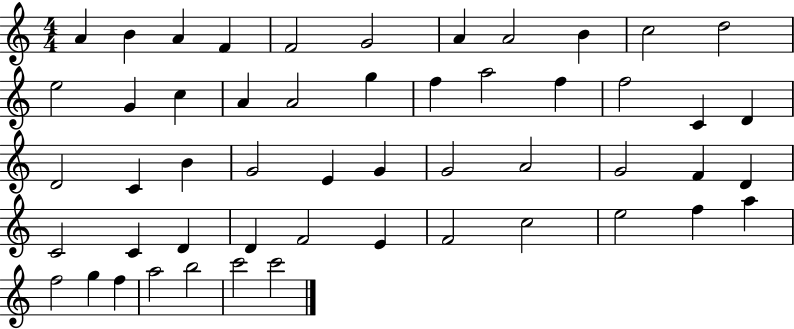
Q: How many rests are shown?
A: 0